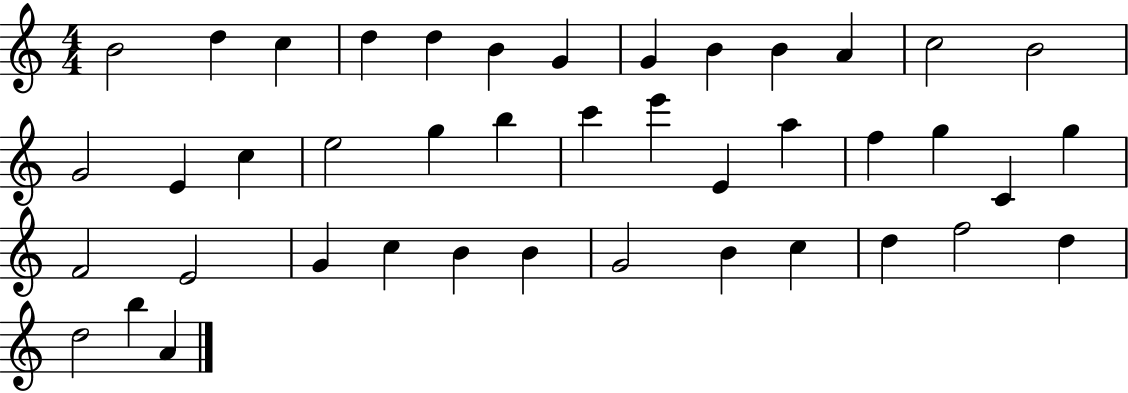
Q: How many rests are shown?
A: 0